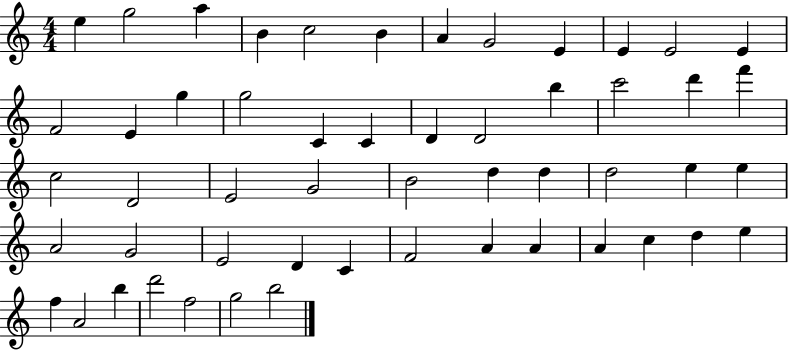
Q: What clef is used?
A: treble